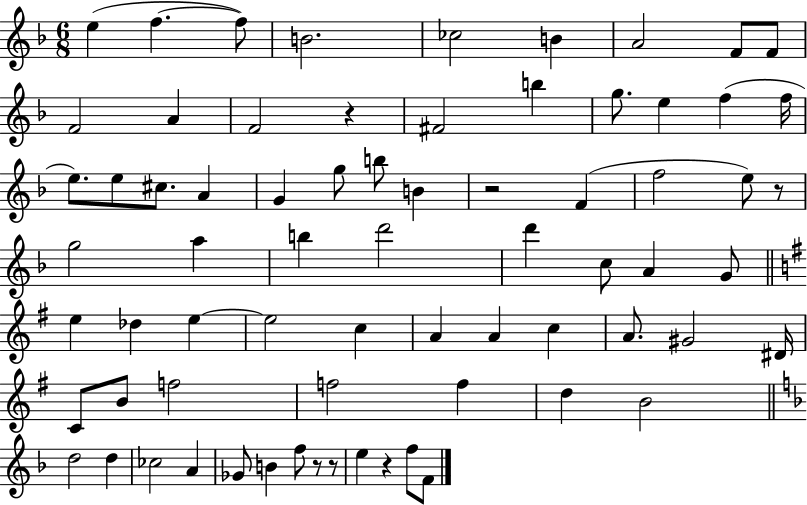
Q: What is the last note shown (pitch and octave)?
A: F4